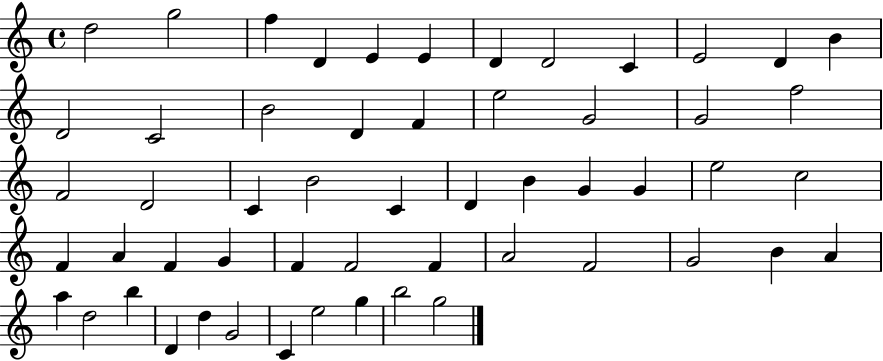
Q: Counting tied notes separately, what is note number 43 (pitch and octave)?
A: B4